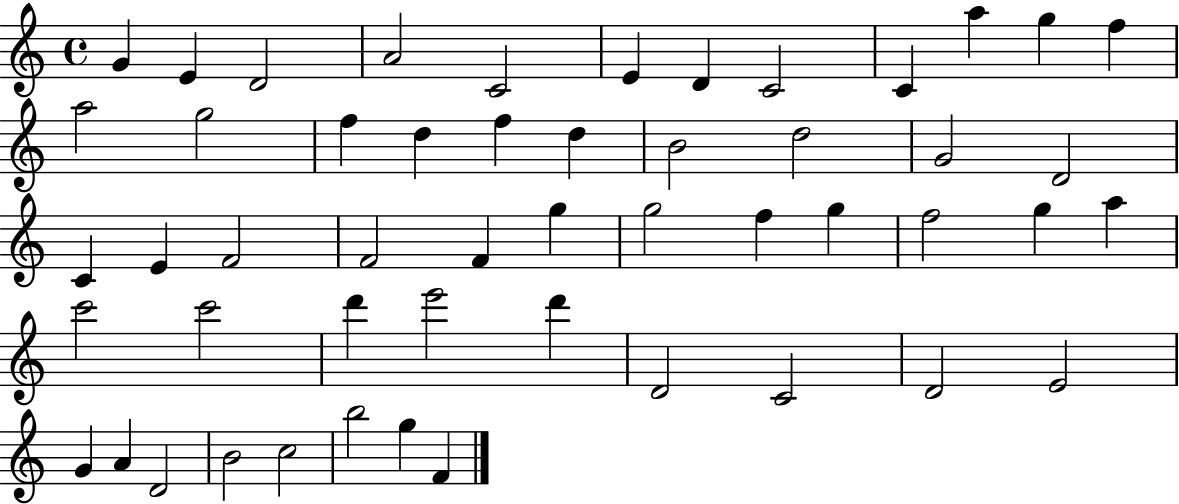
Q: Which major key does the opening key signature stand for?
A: C major